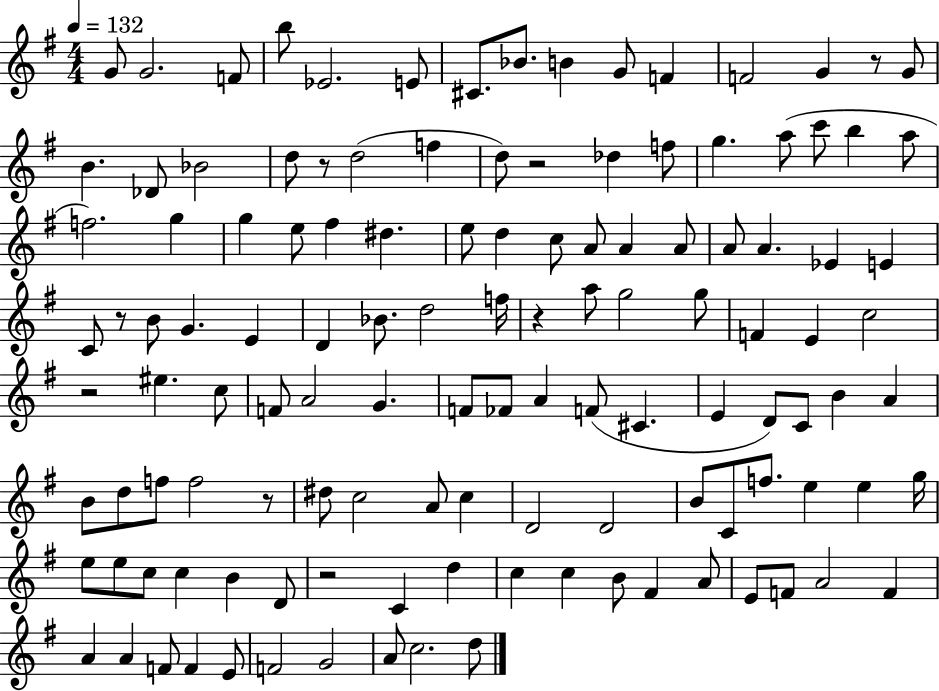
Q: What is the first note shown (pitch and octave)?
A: G4